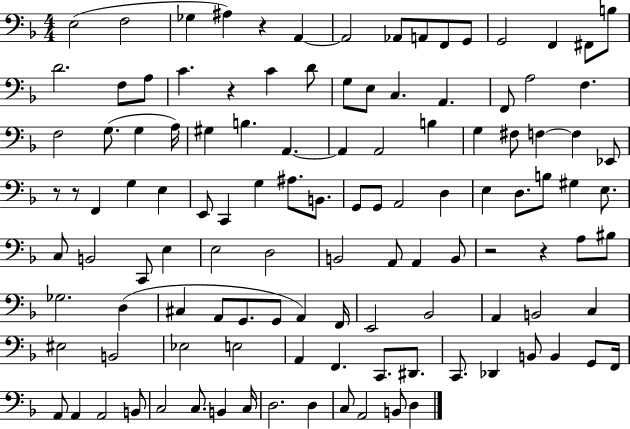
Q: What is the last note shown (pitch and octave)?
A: D3